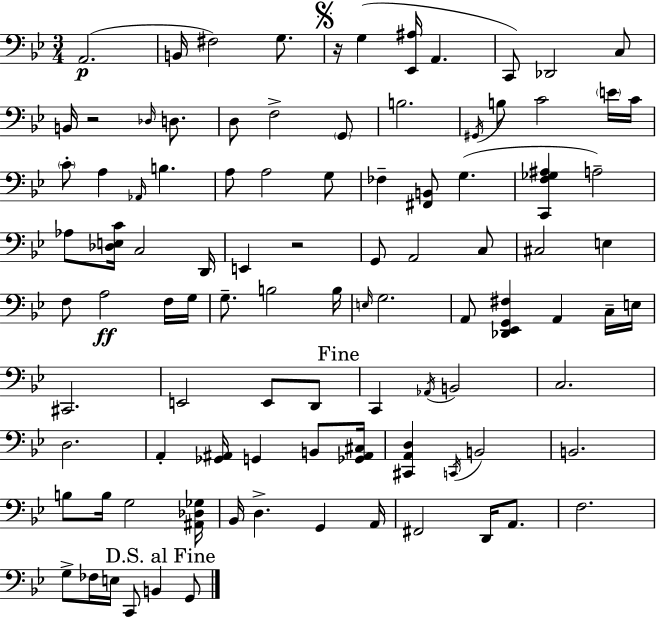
{
  \clef bass
  \numericTimeSignature
  \time 3/4
  \key g \minor
  a,2.(\p | b,16 fis2) g8. | \mark \markup { \musicglyph "scripts.segno" } r16 g4( <ees, ais>16 a,4. | c,8) des,2 c8 | \break b,16 r2 \grace { des16 } d8. | d8 f2-> \parenthesize g,8 | b2. | \acciaccatura { gis,16 } b8 c'2 \parenthesize e'16 c'16 | \break \parenthesize c'8-. a4 \grace { aes,16 } b4. | a8 a2 g8 | fes4-- <fis, b,>8 g4.( | <c, f ges ais>4 a2--) | \break aes8 <des e c'>16 c2 d,16 | e,4 r2 | g,8 a,2 c8 | cis2 e4 | \break f8 a2\ff f16 g16 | g8.-- b2 b16 | \grace { e16 } g2. | a,8 <des, ees, g, fis>4 a,4 c16-- e16 | \break cis,2. | e,2 e,8 d,8 | \once \override Score.RehearsalMark.break-visibility = #begin-of-line-invisible \once \override Score.RehearsalMark.self-alignment-X = #RIGHT \mark "Fine" c,4 \acciaccatura { aes,16 } b,2 | c2. | \break d2. | a,4-. <ges, ais,>16 g,4 b,8 <ges, ais, cis>16 | <cis, a, d>4 \acciaccatura { c,16 } b,2 | b,2. | \break b8 b16 g2 <ais, des ges>16 | bes,16 d4.-> g,4 a,16 | fis,2 d,16 a,8. | f2. | \break g8-> fes16 e16 c,8 b,4 g,8 | \once \override Score.RehearsalMark.break-visibility = #begin-of-line-invisible \once \override Score.RehearsalMark.self-alignment-X = #RIGHT \mark "D.S. al Fine" \bar "|."
}